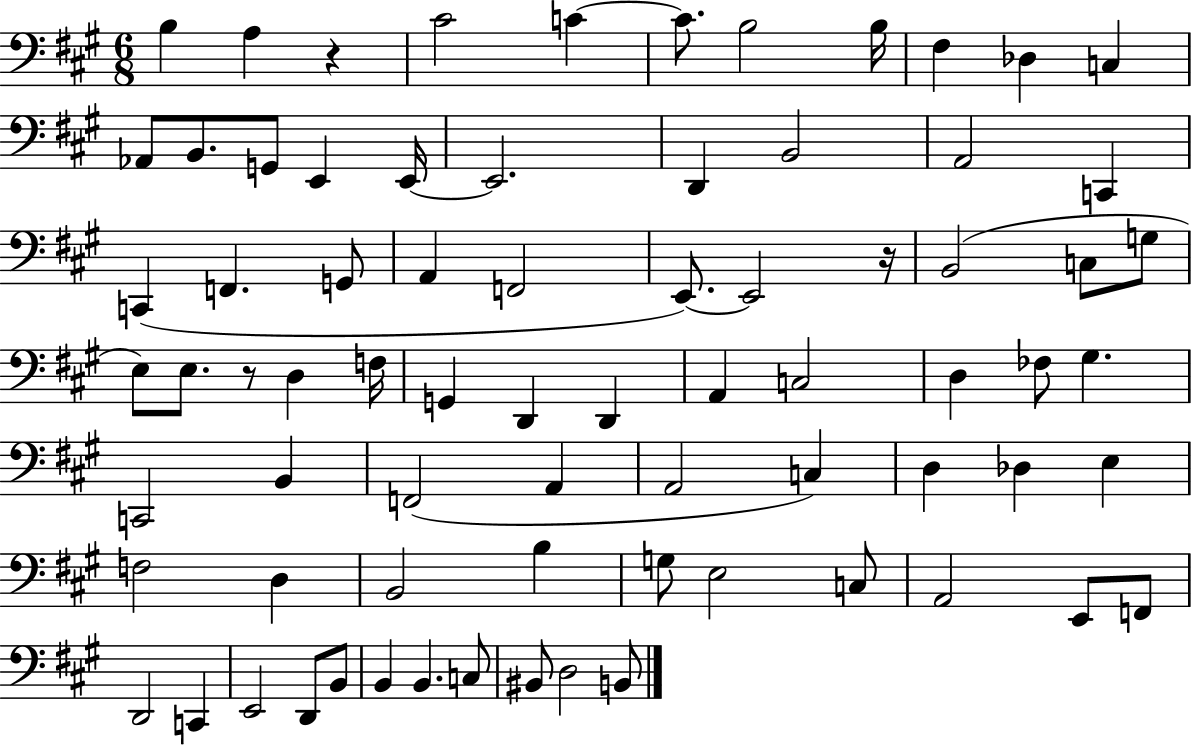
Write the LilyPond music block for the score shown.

{
  \clef bass
  \numericTimeSignature
  \time 6/8
  \key a \major
  b4 a4 r4 | cis'2 c'4~ | c'8. b2 b16 | fis4 des4 c4 | \break aes,8 b,8. g,8 e,4 e,16~ | e,2. | d,4 b,2 | a,2 c,4 | \break c,4( f,4. g,8 | a,4 f,2 | e,8.~) e,2 r16 | b,2( c8 g8 | \break e8) e8. r8 d4 f16 | g,4 d,4 d,4 | a,4 c2 | d4 fes8 gis4. | \break c,2 b,4 | f,2( a,4 | a,2 c4) | d4 des4 e4 | \break f2 d4 | b,2 b4 | g8 e2 c8 | a,2 e,8 f,8 | \break d,2 c,4 | e,2 d,8 b,8 | b,4 b,4. c8 | bis,8 d2 b,8 | \break \bar "|."
}